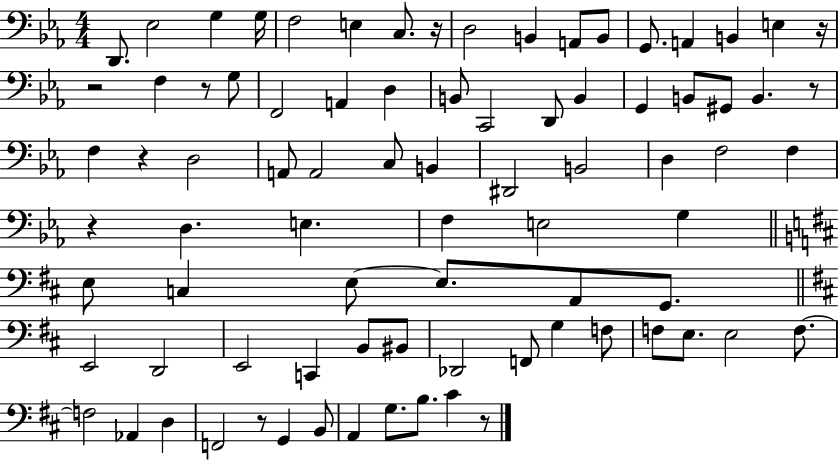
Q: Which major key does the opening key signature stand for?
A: Eb major